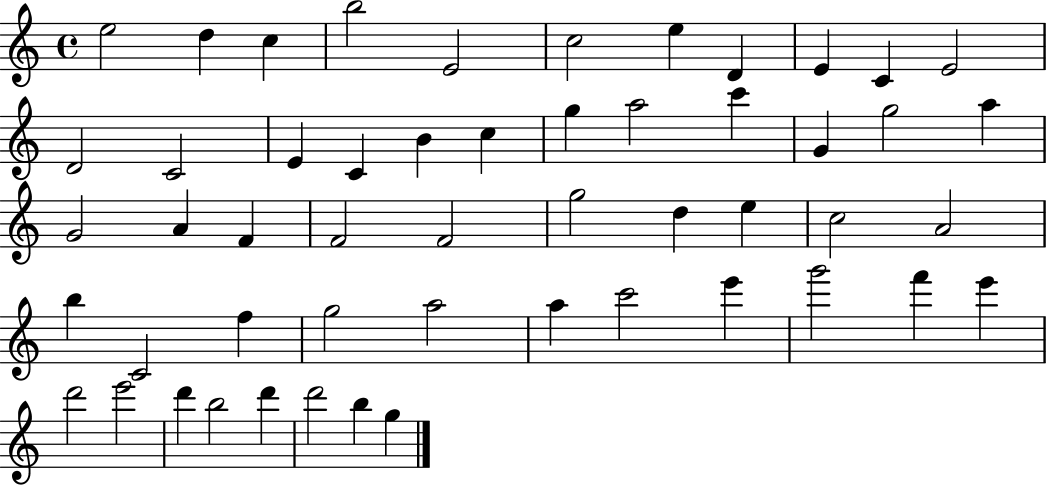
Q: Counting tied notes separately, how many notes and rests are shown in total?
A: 52